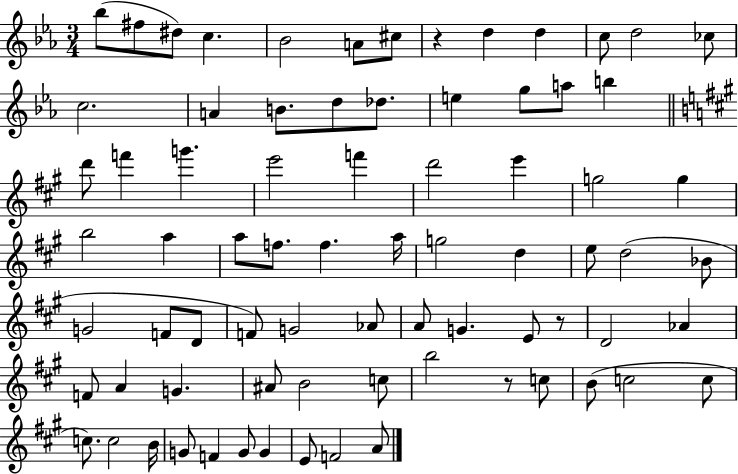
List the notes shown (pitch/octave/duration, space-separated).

Bb5/e F#5/e D#5/e C5/q. Bb4/h A4/e C#5/e R/q D5/q D5/q C5/e D5/h Cb5/e C5/h. A4/q B4/e. D5/e Db5/e. E5/q G5/e A5/e B5/q D6/e F6/q G6/q. E6/h F6/q D6/h E6/q G5/h G5/q B5/h A5/q A5/e F5/e. F5/q. A5/s G5/h D5/q E5/e D5/h Bb4/e G4/h F4/e D4/e F4/e G4/h Ab4/e A4/e G4/q. E4/e R/e D4/h Ab4/q F4/e A4/q G4/q. A#4/e B4/h C5/e B5/h R/e C5/e B4/e C5/h C5/e C5/e. C5/h B4/s G4/e F4/q G4/e G4/q E4/e F4/h A4/e